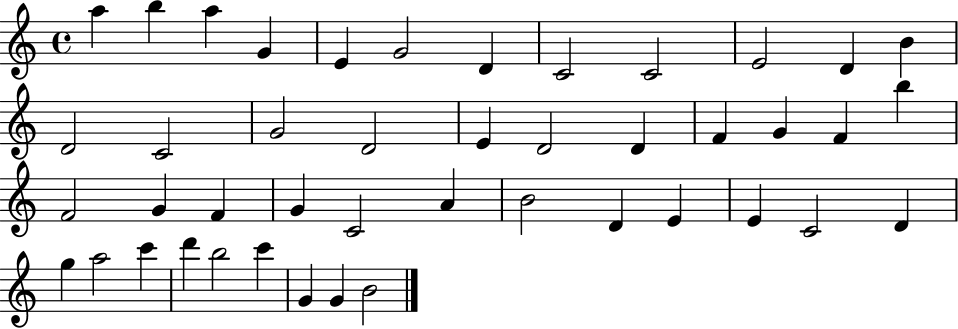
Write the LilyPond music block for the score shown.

{
  \clef treble
  \time 4/4
  \defaultTimeSignature
  \key c \major
  a''4 b''4 a''4 g'4 | e'4 g'2 d'4 | c'2 c'2 | e'2 d'4 b'4 | \break d'2 c'2 | g'2 d'2 | e'4 d'2 d'4 | f'4 g'4 f'4 b''4 | \break f'2 g'4 f'4 | g'4 c'2 a'4 | b'2 d'4 e'4 | e'4 c'2 d'4 | \break g''4 a''2 c'''4 | d'''4 b''2 c'''4 | g'4 g'4 b'2 | \bar "|."
}